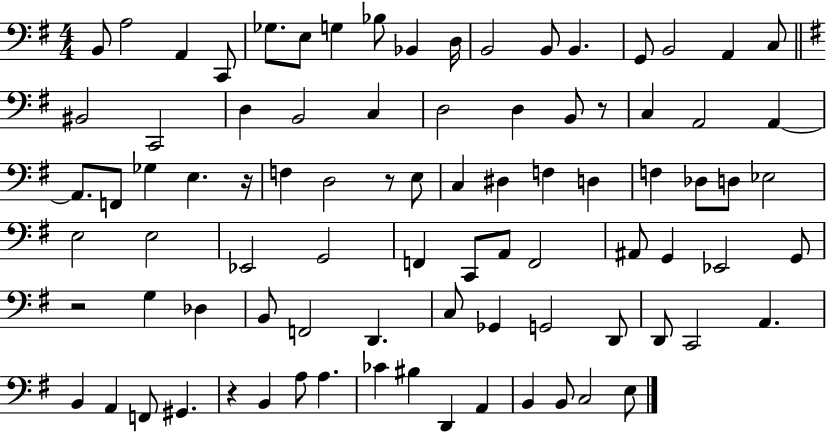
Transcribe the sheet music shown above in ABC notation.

X:1
T:
M:4/4
L:1/8
K:G clef=bass
B,, A,4 A,,2 C,, | _G,3/2 E, =G,2 _B, _B,,2 D,/2 | B,,4 B,, B,,3 | G,, B,,4 A,,2 C, ||
K:Em clef=bass
^B,,4 C,,4 | D,2 B,,4 C,2 | D,4 D,2 B,, z | C,2 A,,4 A,,2- |
A,,3/2 =F,, _G,2 E,3 z/2 | =F,2 D,4 z E, | C,2 ^D,2 =F,2 =D,2 | =F,2 _D, =D, _E,4 |
E,4 E,4 | _E,,4 G,,4 | =F,,2 C,, A,, =F,,4 | ^A,, G,,2 _E,,4 G,, |
z4 G,2 _D,2 | B,, =F,,4 D,,3 | C, _G,,2 =G,,4 D,, | D,, C,,4 A,,3 |
B,,2 A,,2 =F,, ^G,,3 | z2 B,,2 A, A,3 | _C2 ^B,2 D,,2 A,,2 | B,,2 B,, C,4 E, |]